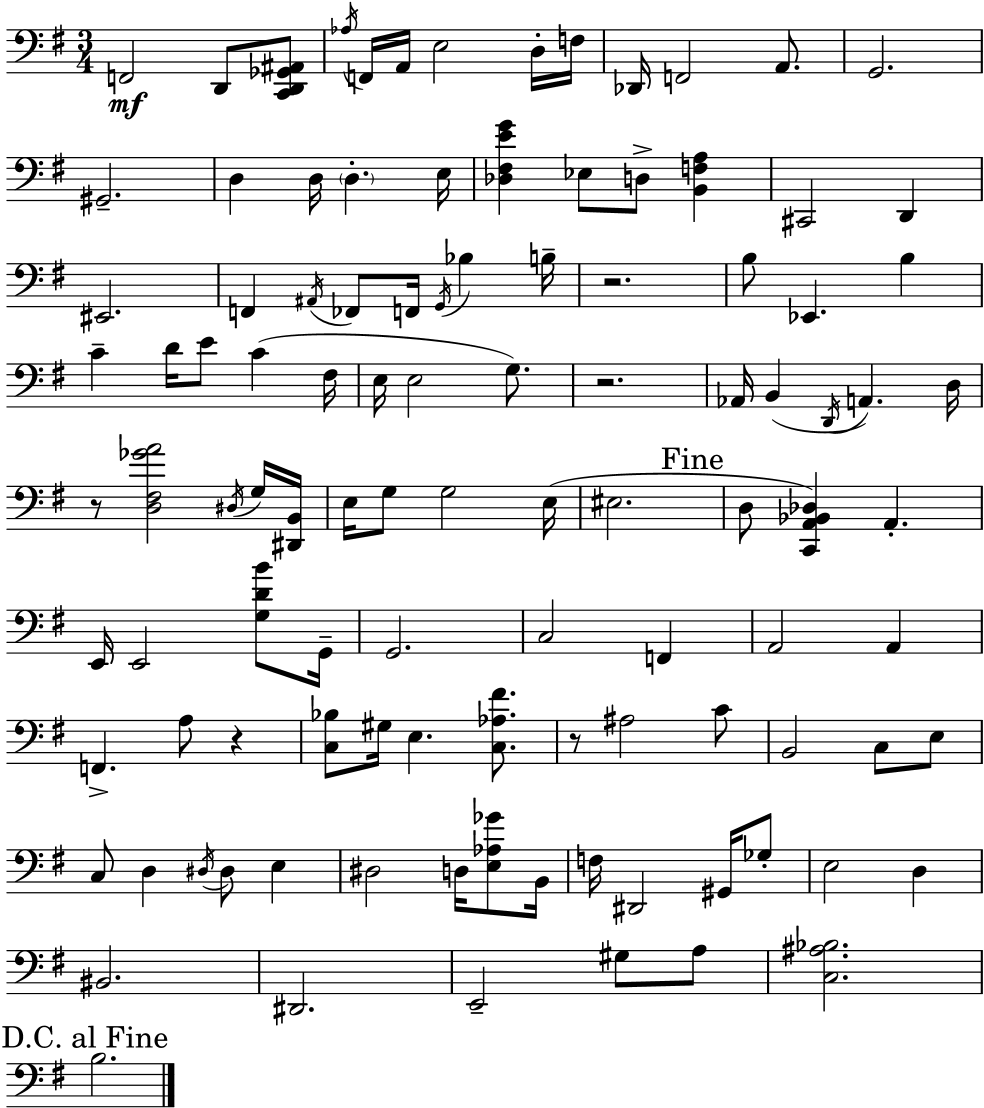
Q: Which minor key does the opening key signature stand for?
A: E minor